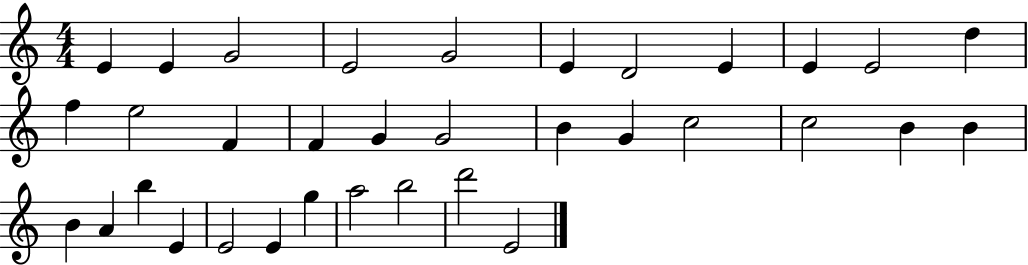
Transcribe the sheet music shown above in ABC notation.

X:1
T:
M:4/4
L:1/8
K:C
E2 E2 G4 | E4 G4 | E2 D4 E2 | E2 E4 d2 |
f2 e4 F2 | F2 G2 G4 | B2 G2 c4 | c4 B2 B2 |
B2 A2 b2 E2 | E4 E2 g2 | a4 b4 | d'4 E4 |]